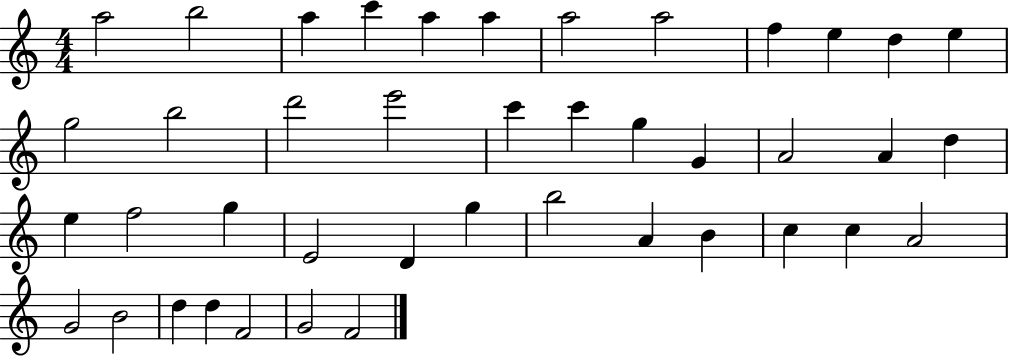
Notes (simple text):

A5/h B5/h A5/q C6/q A5/q A5/q A5/h A5/h F5/q E5/q D5/q E5/q G5/h B5/h D6/h E6/h C6/q C6/q G5/q G4/q A4/h A4/q D5/q E5/q F5/h G5/q E4/h D4/q G5/q B5/h A4/q B4/q C5/q C5/q A4/h G4/h B4/h D5/q D5/q F4/h G4/h F4/h